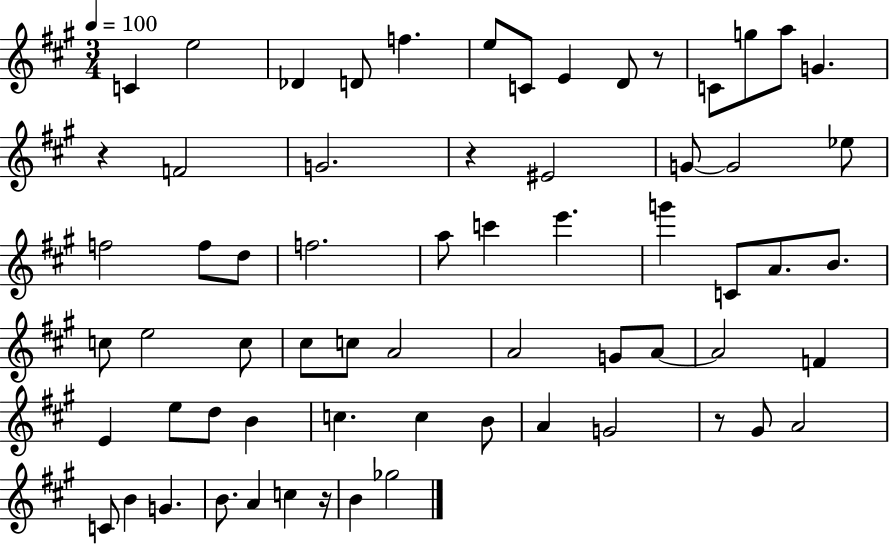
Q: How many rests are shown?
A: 5